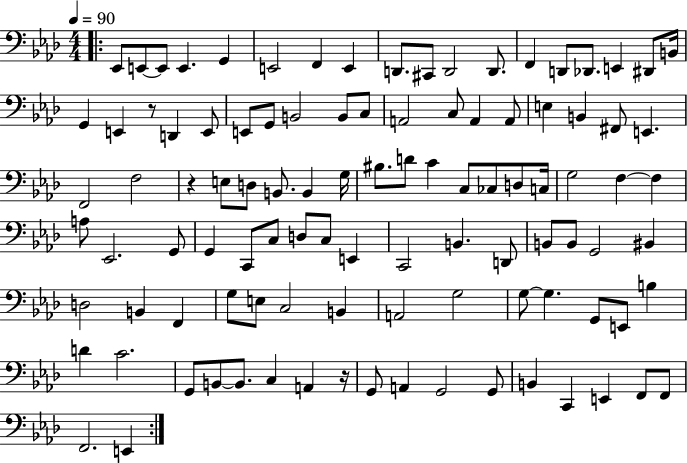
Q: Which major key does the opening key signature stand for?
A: Ab major